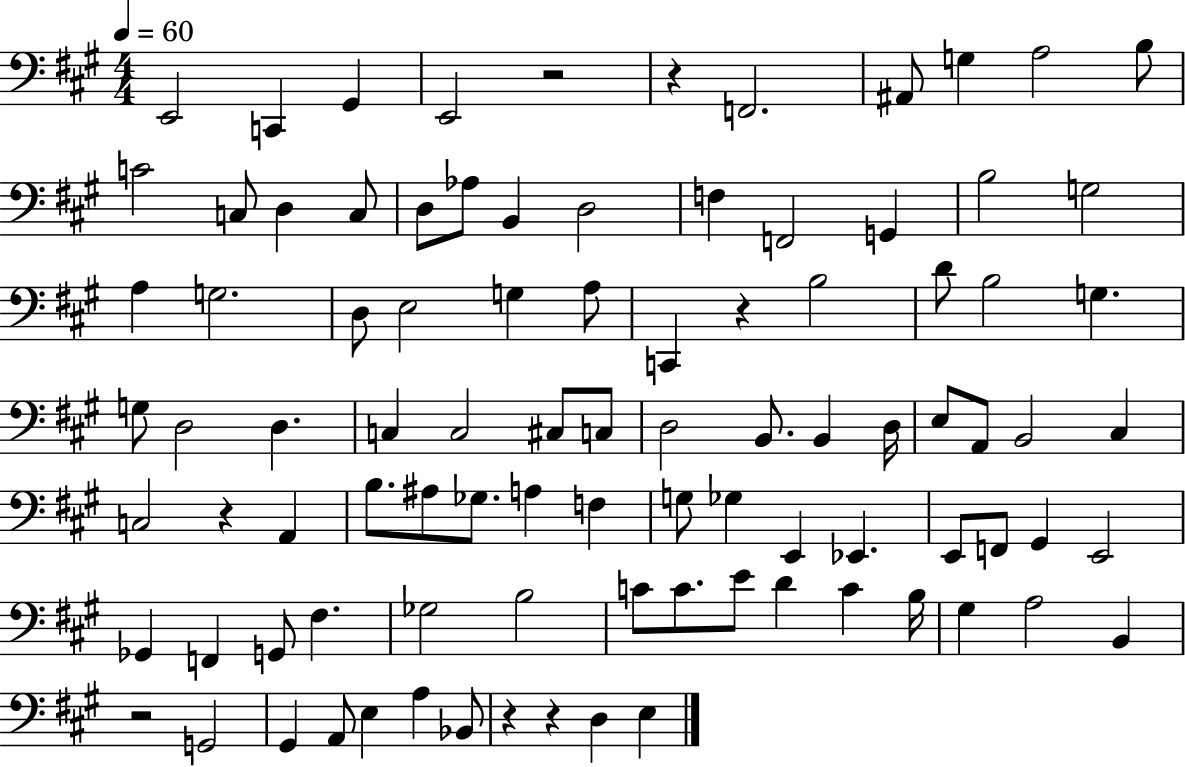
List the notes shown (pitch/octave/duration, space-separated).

E2/h C2/q G#2/q E2/h R/h R/q F2/h. A#2/e G3/q A3/h B3/e C4/h C3/e D3/q C3/e D3/e Ab3/e B2/q D3/h F3/q F2/h G2/q B3/h G3/h A3/q G3/h. D3/e E3/h G3/q A3/e C2/q R/q B3/h D4/e B3/h G3/q. G3/e D3/h D3/q. C3/q C3/h C#3/e C3/e D3/h B2/e. B2/q D3/s E3/e A2/e B2/h C#3/q C3/h R/q A2/q B3/e. A#3/e Gb3/e. A3/q F3/q G3/e Gb3/q E2/q Eb2/q. E2/e F2/e G#2/q E2/h Gb2/q F2/q G2/e F#3/q. Gb3/h B3/h C4/e C4/e. E4/e D4/q C4/q B3/s G#3/q A3/h B2/q R/h G2/h G#2/q A2/e E3/q A3/q Bb2/e R/q R/q D3/q E3/q